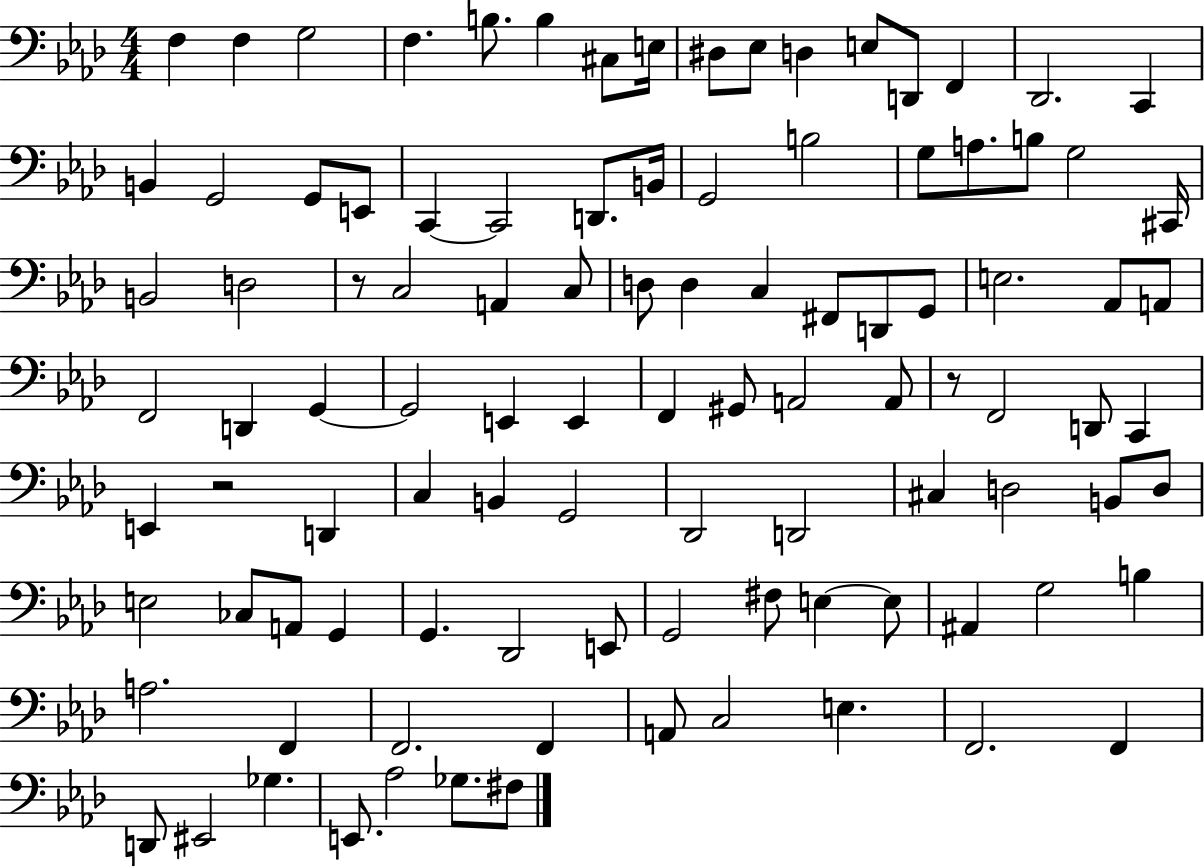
X:1
T:
M:4/4
L:1/8
K:Ab clef=bass
F,2 F,2 G,4 | F,3 =B,3/2 =B,2 ^C, =E,/2 | ^D, E, =D,2 =E, =D,, F,,2 | D,,6 C,,2 |
=B,,2 G,,4 G,, =E,, | C,,2- C,,4 =D,,3/2 =B,,/2 | G,,4 =B,4 | G, =A,3/2 =B, G,4 ^C,,/2 |
=B,,4 =D,4 | z C,4 =A,,2 C, | =D, =D,2 C,2 ^F,, =D,, G,, | =E,6 A,, =A,, |
F,,4 =D,,2 G,,2- | G,,4 =E,,2 =E,,2 | F,,2 ^G,, =A,,4 =A,, | z F,,4 =D,, C,,2 |
=E,,2 z4 =D,,2 | C,2 =B,,2 G,,4 | D,,4 =D,,4 | ^C,2 =D,4 =B,, =D, |
=E,4 _C, =A,, G,,2 | G,,3 D,,4 =E,, | G,,4 ^F, =E,2- =E, | ^A,,2 G,4 =B,2 |
=A,6 F,,2 | F,,6 F,,2 | =A,, C,4 =E,3 | F,,6 F,,2 |
=D,, ^E,,4 _G,3 | =E,,3/2 A,4 _G,3/2 ^F, |]